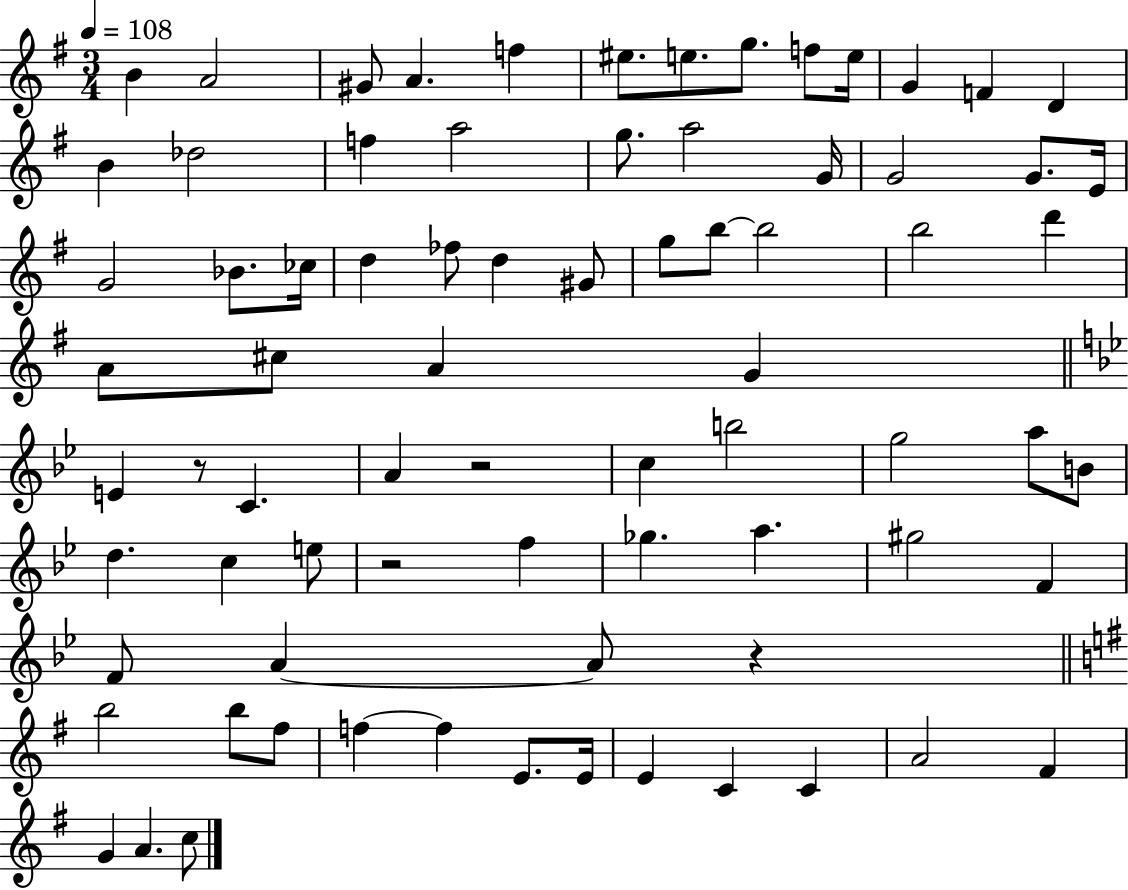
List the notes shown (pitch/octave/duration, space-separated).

B4/q A4/h G#4/e A4/q. F5/q E#5/e. E5/e. G5/e. F5/e E5/s G4/q F4/q D4/q B4/q Db5/h F5/q A5/h G5/e. A5/h G4/s G4/h G4/e. E4/s G4/h Bb4/e. Cb5/s D5/q Fb5/e D5/q G#4/e G5/e B5/e B5/h B5/h D6/q A4/e C#5/e A4/q G4/q E4/q R/e C4/q. A4/q R/h C5/q B5/h G5/h A5/e B4/e D5/q. C5/q E5/e R/h F5/q Gb5/q. A5/q. G#5/h F4/q F4/e A4/q A4/e R/q B5/h B5/e F#5/e F5/q F5/q E4/e. E4/s E4/q C4/q C4/q A4/h F#4/q G4/q A4/q. C5/e